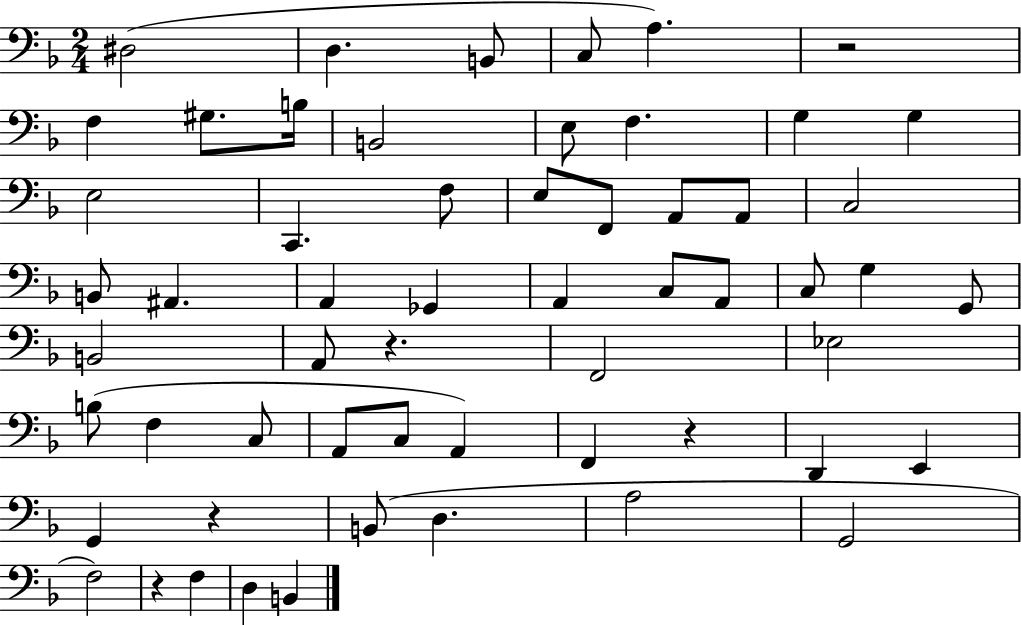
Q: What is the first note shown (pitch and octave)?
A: D#3